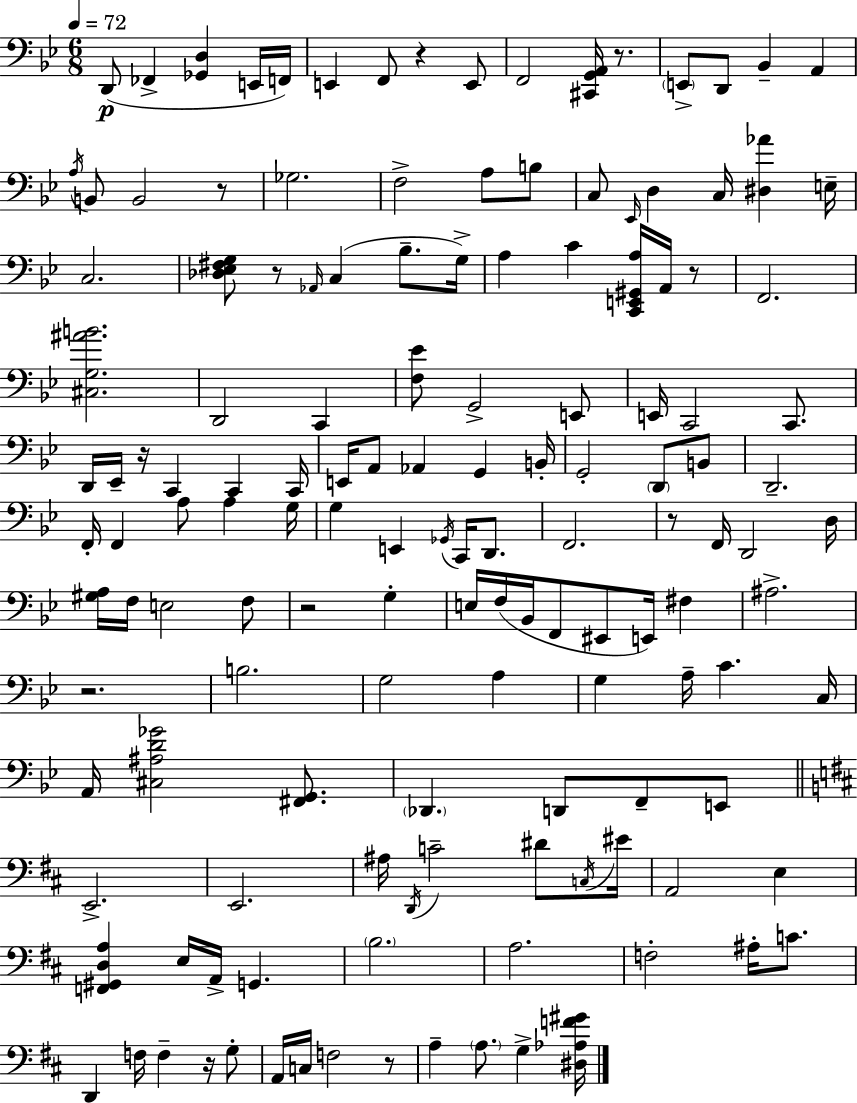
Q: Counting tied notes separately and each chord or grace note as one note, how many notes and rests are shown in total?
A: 143